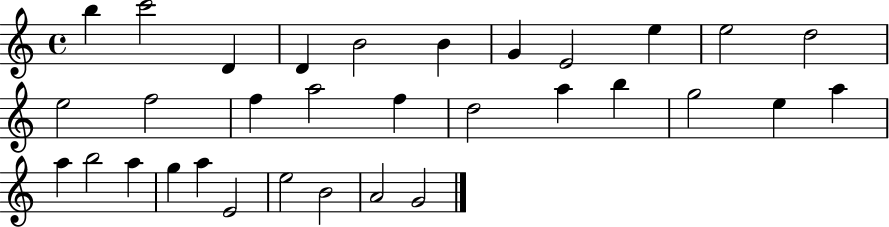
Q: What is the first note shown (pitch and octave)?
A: B5